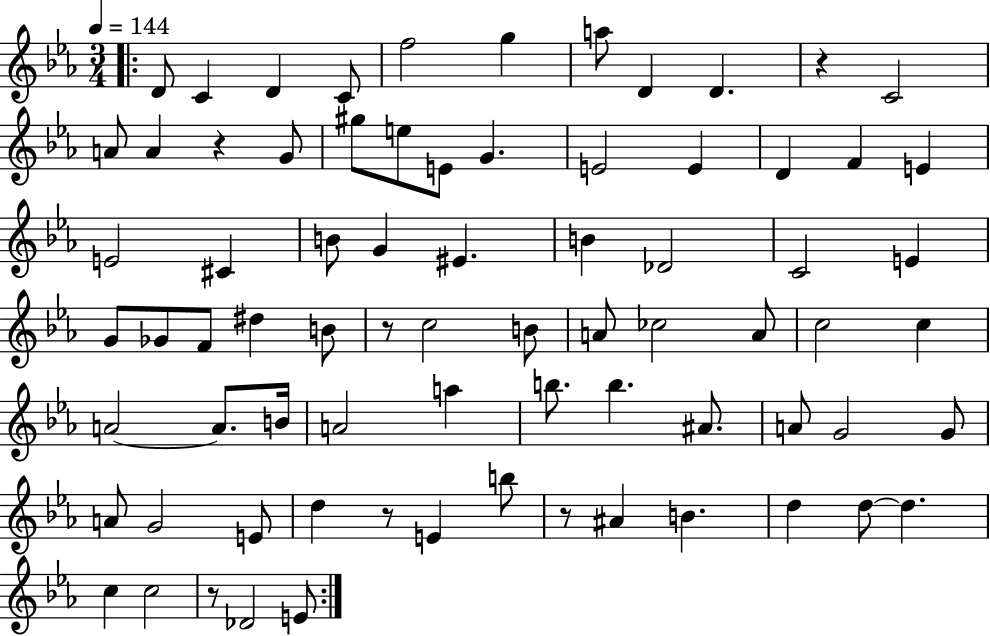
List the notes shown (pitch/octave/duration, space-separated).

D4/e C4/q D4/q C4/e F5/h G5/q A5/e D4/q D4/q. R/q C4/h A4/e A4/q R/q G4/e G#5/e E5/e E4/e G4/q. E4/h E4/q D4/q F4/q E4/q E4/h C#4/q B4/e G4/q E#4/q. B4/q Db4/h C4/h E4/q G4/e Gb4/e F4/e D#5/q B4/e R/e C5/h B4/e A4/e Cb5/h A4/e C5/h C5/q A4/h A4/e. B4/s A4/h A5/q B5/e. B5/q. A#4/e. A4/e G4/h G4/e A4/e G4/h E4/e D5/q R/e E4/q B5/e R/e A#4/q B4/q. D5/q D5/e D5/q. C5/q C5/h R/e Db4/h E4/e